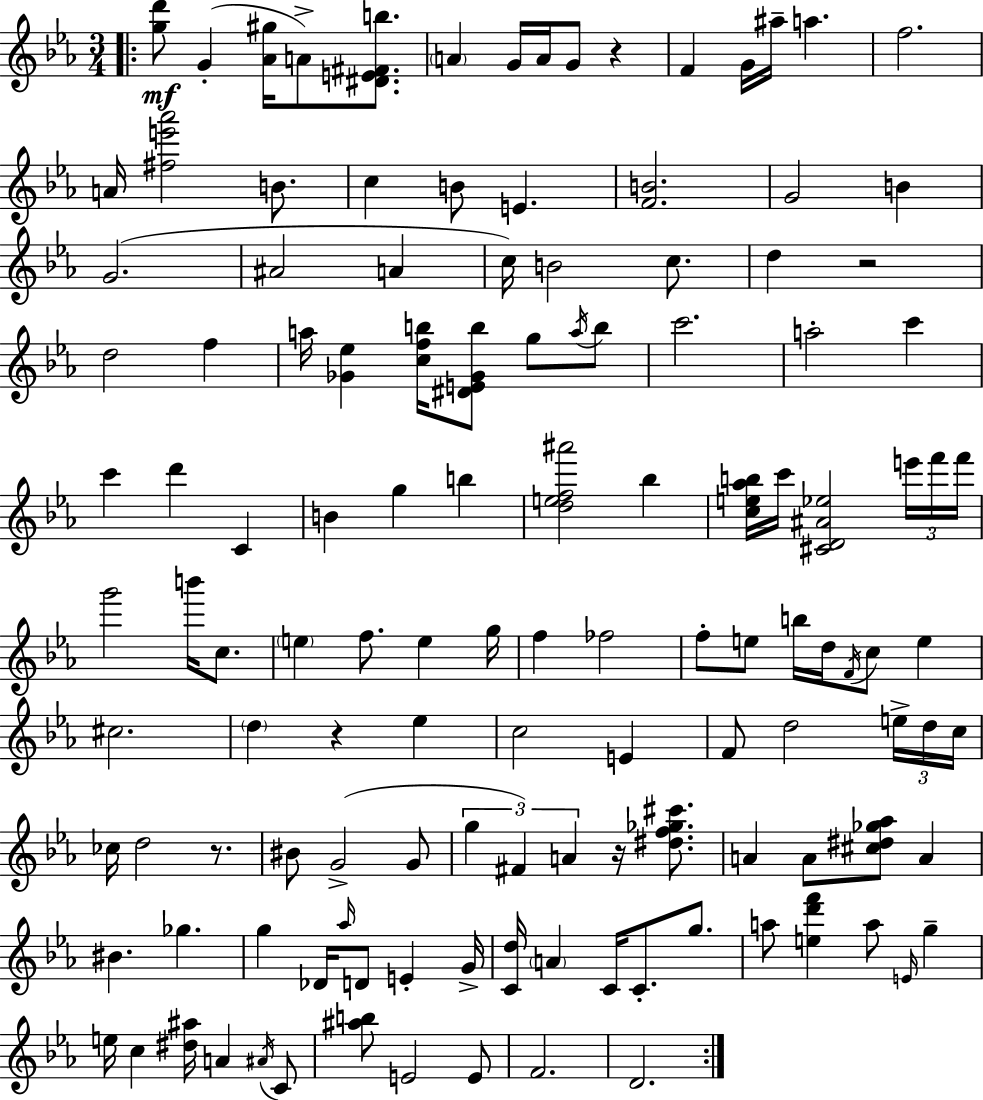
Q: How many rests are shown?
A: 5